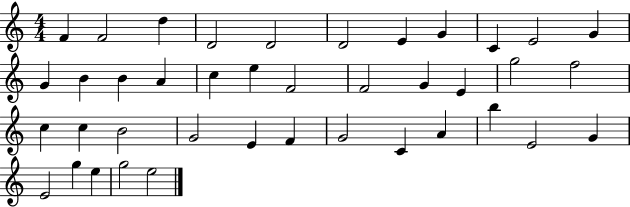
F4/q F4/h D5/q D4/h D4/h D4/h E4/q G4/q C4/q E4/h G4/q G4/q B4/q B4/q A4/q C5/q E5/q F4/h F4/h G4/q E4/q G5/h F5/h C5/q C5/q B4/h G4/h E4/q F4/q G4/h C4/q A4/q B5/q E4/h G4/q E4/h G5/q E5/q G5/h E5/h